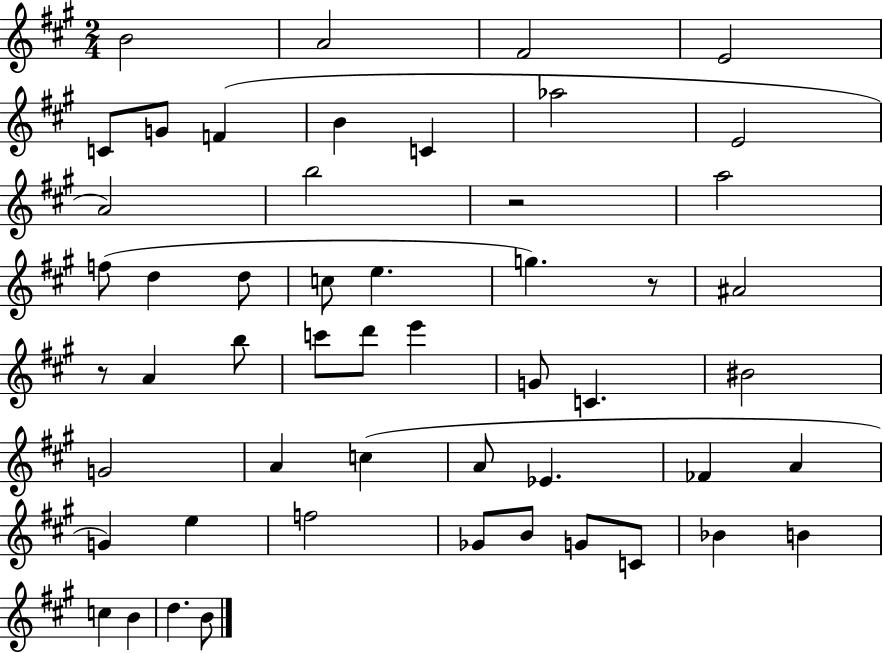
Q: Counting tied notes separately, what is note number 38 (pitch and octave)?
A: E5